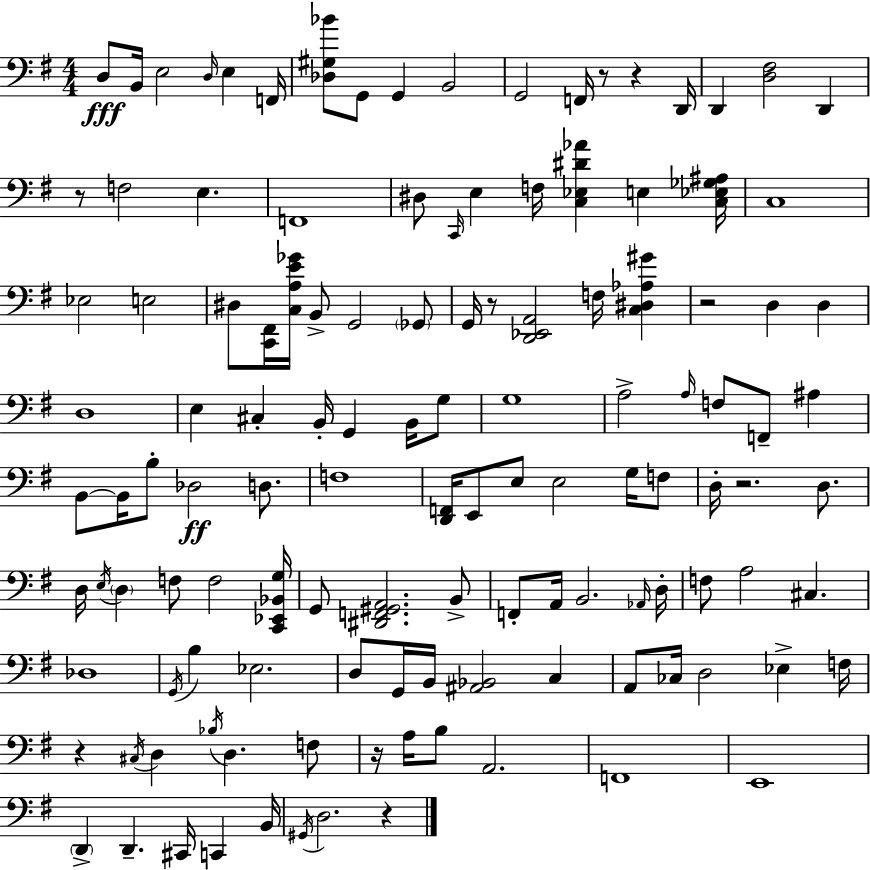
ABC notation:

X:1
T:
M:4/4
L:1/8
K:G clef=bass
!fff!D, B,,/2 E,4 {D,/2} E,2 =F,,/2 | [_D,^G,_B] =G,, =G,,2 =B,,4 | G,,4 =F,,/2 z z2 D,,/2 | D,,2 [D,F,]4 D,,2 |
z =F,4 E,3 | =F,,8 | ^D, {C,,/2} E,2 =F,/2 [C,_E,^D_A]2 =E,2 [C,_E,_G,^A,]/2 | C,8 |
_E,4 =E,4 | ^D, [C,,F,,]/2 [C,A,E_G]/2 !accent!B,, =G,,4 _G,, | G,,/2 z [D,,_E,,A,,]4 =F,/2 [C,^D,_A,^G]2 | z4 D,2 D,2 |
D,8 | E,2 .^C,2 .B,,/2 G,,2 B,,/2 G, | G,8 | !accent!A,4 {A,/2} =F, !tenuto!=F,, ^A,2 |
B,,- B,,/2 .B, !ff!_D,4 =D,3/2 | =F,8 | [D,,=F,,]/2 E,, E, E,4 G,/2 =F, | .D,/2 z6 D,3/2 |
D,/2 {/E,/2} D,2 =F, =F,4 [C,,_E,,_B,,G,]/2 | G,, [^D,,=F,,^G,,A,,]6 !accent!B,, | .=F,, A,,/2 B,,6 {_A,,/2} .D,/2 | =F, A,4 ^C,3 |
_D,8 | {/G,,/2} B,2 _E,6 | D, G,,/2 B,,/2 [^A,,_B,,]4 C,2 | A,, _C,/2 D,4 !accent!_E,2 =F,/2 |
z2 {/^C,/2} D,2 {/_B,/2} D,3 =F, | z/2 A,/2 B, A,,6 | =F,,8 | E,,8 |
!accent!D,,2 !tenuto!D,,3 ^C,,/2 =C,,2 B,,/2 | {/^G,,/2} D,6 z2 |]